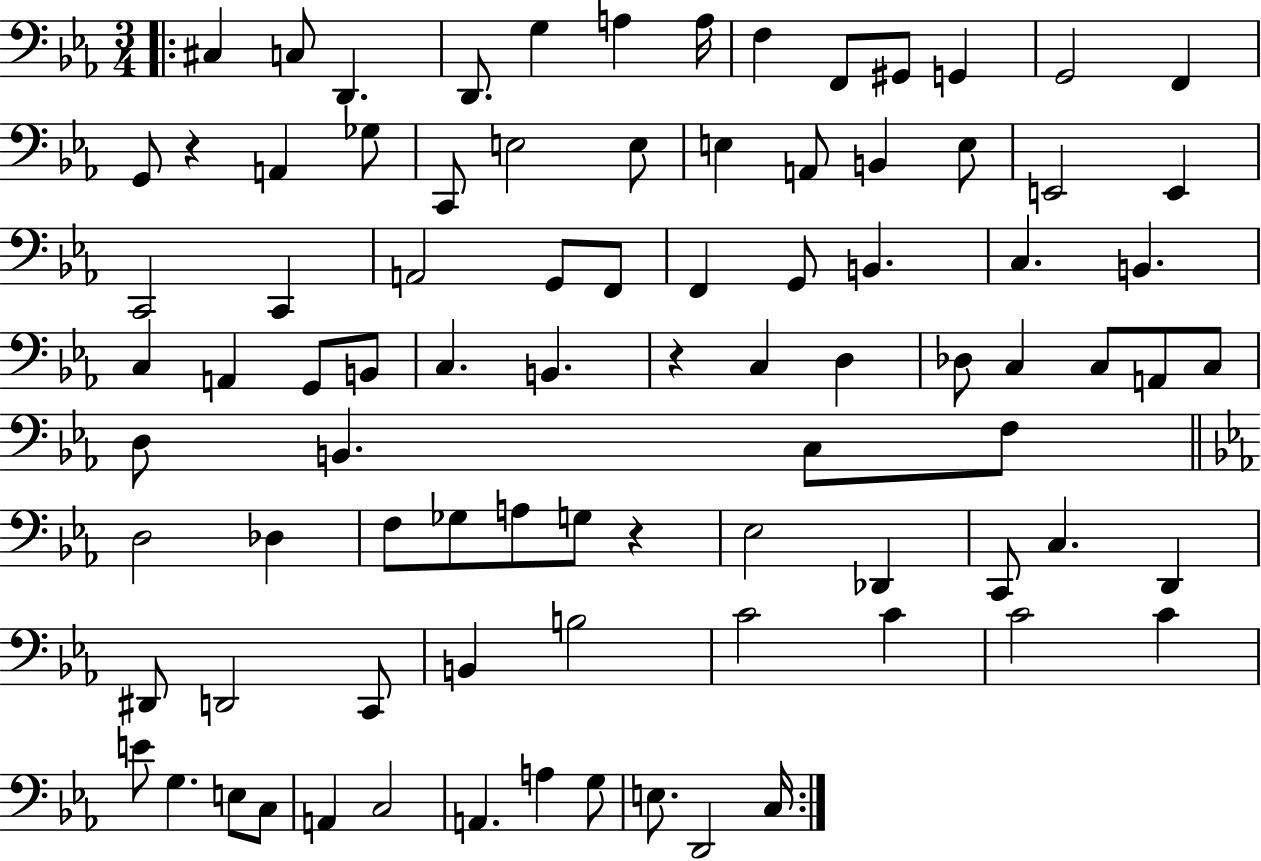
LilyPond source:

{
  \clef bass
  \numericTimeSignature
  \time 3/4
  \key ees \major
  \repeat volta 2 { \bar ".|:" cis4 c8 d,4. | d,8. g4 a4 a16 | f4 f,8 gis,8 g,4 | g,2 f,4 | \break g,8 r4 a,4 ges8 | c,8 e2 e8 | e4 a,8 b,4 e8 | e,2 e,4 | \break c,2 c,4 | a,2 g,8 f,8 | f,4 g,8 b,4. | c4. b,4. | \break c4 a,4 g,8 b,8 | c4. b,4. | r4 c4 d4 | des8 c4 c8 a,8 c8 | \break d8 b,4. c8 f8 | \bar "||" \break \key ees \major d2 des4 | f8 ges8 a8 g8 r4 | ees2 des,4 | c,8 c4. d,4 | \break dis,8 d,2 c,8 | b,4 b2 | c'2 c'4 | c'2 c'4 | \break e'8 g4. e8 c8 | a,4 c2 | a,4. a4 g8 | e8. d,2 c16 | \break }
}